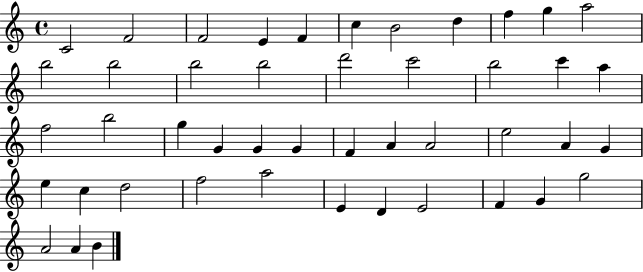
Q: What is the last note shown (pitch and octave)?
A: B4